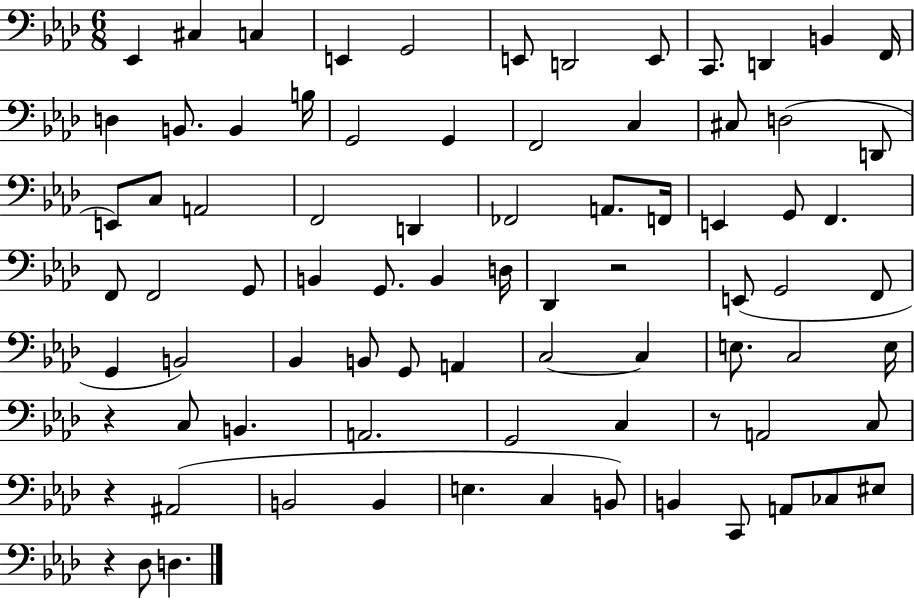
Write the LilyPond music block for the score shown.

{
  \clef bass
  \numericTimeSignature
  \time 6/8
  \key aes \major
  ees,4 cis4 c4 | e,4 g,2 | e,8 d,2 e,8 | c,8. d,4 b,4 f,16 | \break d4 b,8. b,4 b16 | g,2 g,4 | f,2 c4 | cis8 d2( d,8 | \break e,8) c8 a,2 | f,2 d,4 | fes,2 a,8. f,16 | e,4 g,8 f,4. | \break f,8 f,2 g,8 | b,4 g,8. b,4 d16 | des,4 r2 | e,8( g,2 f,8 | \break g,4 b,2) | bes,4 b,8 g,8 a,4 | c2~ c4 | e8. c2 e16 | \break r4 c8 b,4. | a,2. | g,2 c4 | r8 a,2 c8 | \break r4 ais,2( | b,2 b,4 | e4. c4 b,8) | b,4 c,8 a,8 ces8 eis8 | \break r4 des8 d4. | \bar "|."
}